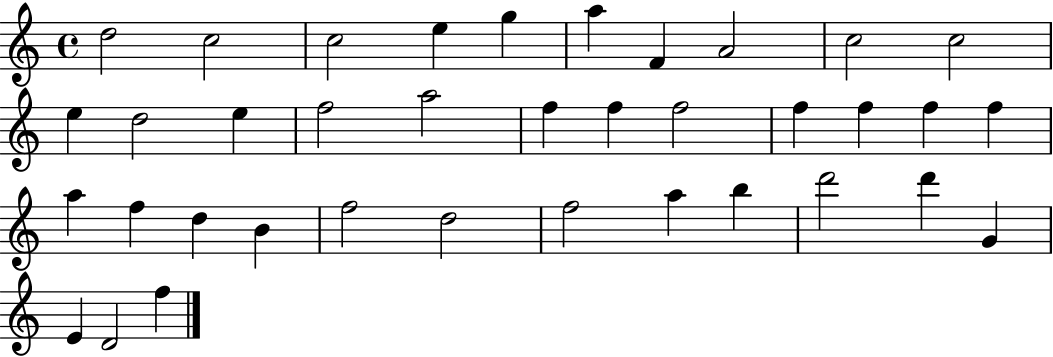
D5/h C5/h C5/h E5/q G5/q A5/q F4/q A4/h C5/h C5/h E5/q D5/h E5/q F5/h A5/h F5/q F5/q F5/h F5/q F5/q F5/q F5/q A5/q F5/q D5/q B4/q F5/h D5/h F5/h A5/q B5/q D6/h D6/q G4/q E4/q D4/h F5/q